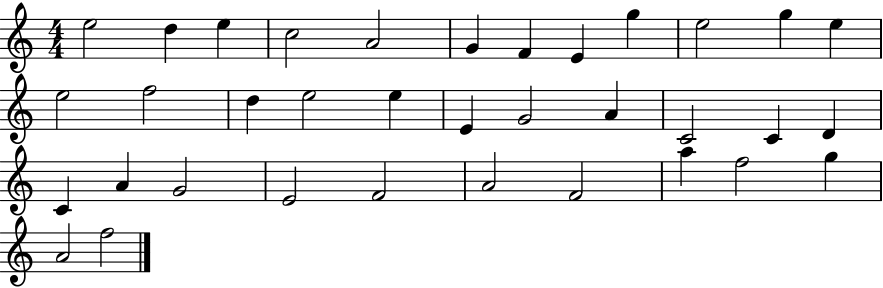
X:1
T:
M:4/4
L:1/8
K:C
e4 d2 e2 | c4 A4 | G2 F2 E2 g2 | e4 g2 e2 |
e4 f4 | d2 e4 e2 | E2 G4 A2 | C4 C2 D2 |
C2 A2 G4 | E4 F4 | A4 F4 | a2 f4 g2 |
A4 f4 |]